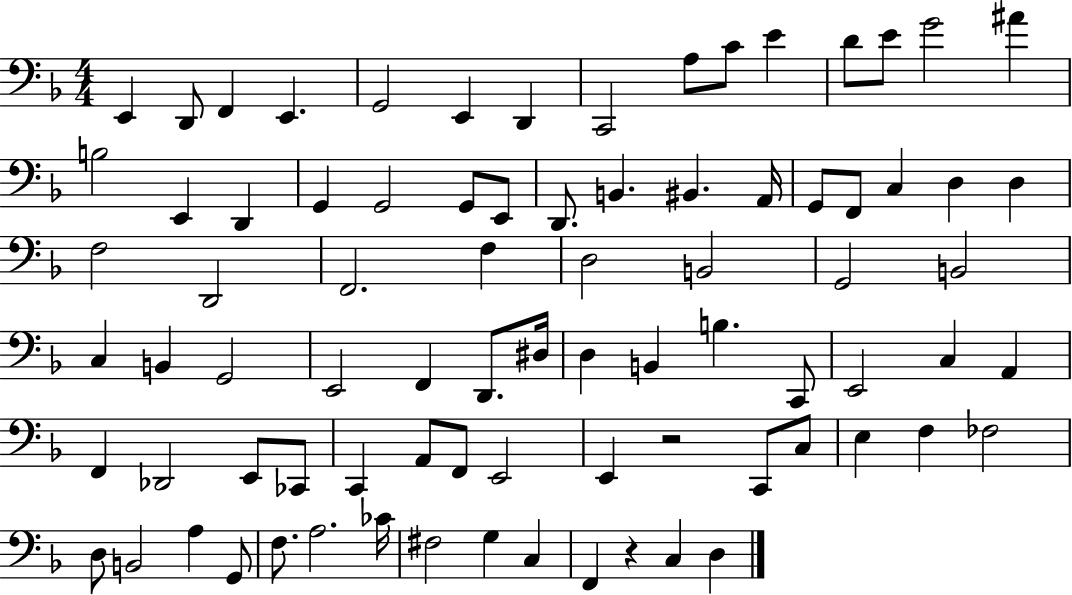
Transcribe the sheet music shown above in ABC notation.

X:1
T:
M:4/4
L:1/8
K:F clef=bass
E,,2 D,, F,,2 E,,3 | G,,4 E,,2 D,,2 | C,,4 A, C E2 | D E G4 ^A2 |
=B,4 E,,2 D,,2 | G,,2 G,,4 G,, E,, | D,,3/2 =B,,3 ^B,,3 A,,/2 | G,, F,, C,2 D,2 D,2 |
F,4 D,,4 | F,,6 F,2 | D,4 =B,,4 | G,,4 =B,,4 |
C,2 =B,,2 G,,4 | E,,4 F,,2 D,,3/2 ^D,/2 | D,2 =B,,2 =B,3 C,, | E,,4 C,2 A,,2 |
F,,2 _D,,4 E,, _C,, | C,,2 A,, F,, E,,4 | E,,2 z4 C,, C, | E,2 F,2 _F,4 |
D, =B,,4 A,2 G,, | F,3/2 A,6 _C/2 | ^F,4 G,2 C,2 | F,,2 z2 C,2 D,2 |]